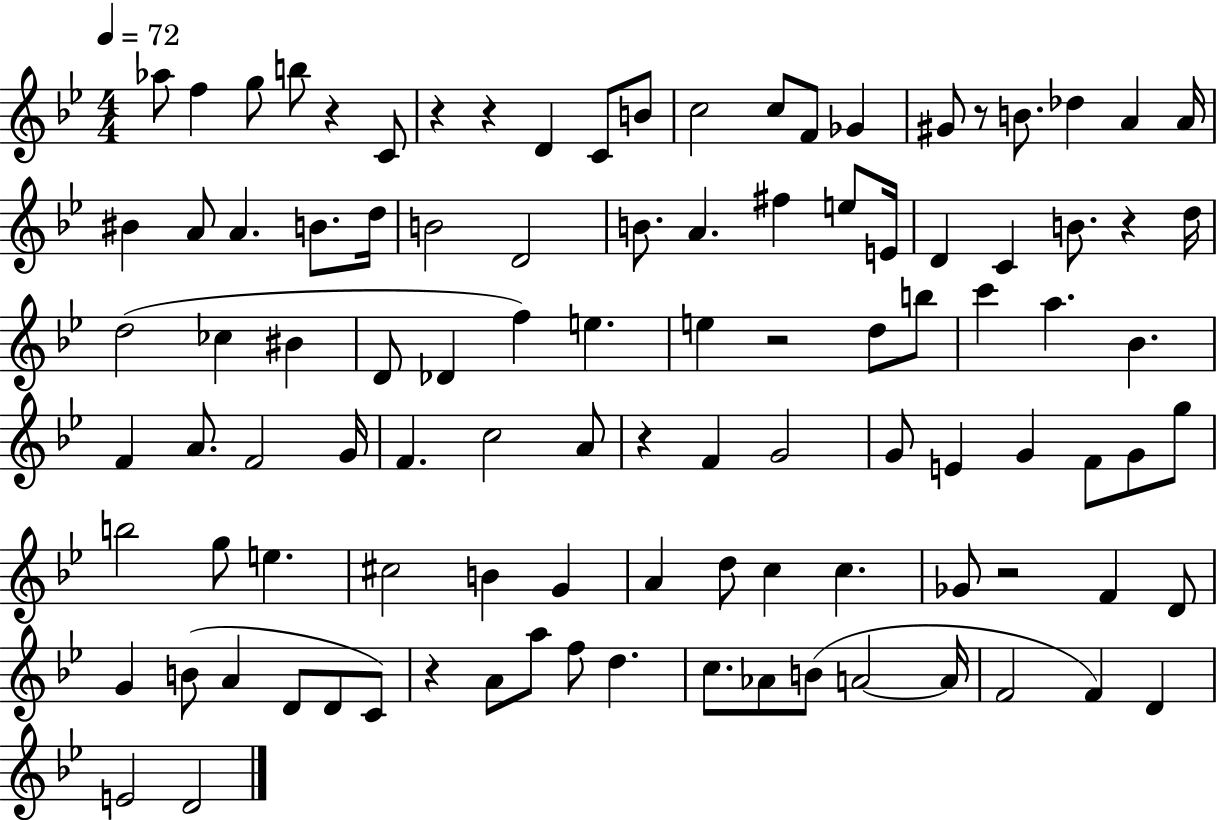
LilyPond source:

{
  \clef treble
  \numericTimeSignature
  \time 4/4
  \key bes \major
  \tempo 4 = 72
  aes''8 f''4 g''8 b''8 r4 c'8 | r4 r4 d'4 c'8 b'8 | c''2 c''8 f'8 ges'4 | gis'8 r8 b'8. des''4 a'4 a'16 | \break bis'4 a'8 a'4. b'8. d''16 | b'2 d'2 | b'8. a'4. fis''4 e''8 e'16 | d'4 c'4 b'8. r4 d''16 | \break d''2( ces''4 bis'4 | d'8 des'4 f''4) e''4. | e''4 r2 d''8 b''8 | c'''4 a''4. bes'4. | \break f'4 a'8. f'2 g'16 | f'4. c''2 a'8 | r4 f'4 g'2 | g'8 e'4 g'4 f'8 g'8 g''8 | \break b''2 g''8 e''4. | cis''2 b'4 g'4 | a'4 d''8 c''4 c''4. | ges'8 r2 f'4 d'8 | \break g'4 b'8( a'4 d'8 d'8 c'8) | r4 a'8 a''8 f''8 d''4. | c''8. aes'8 b'8( a'2~ a'16 | f'2 f'4) d'4 | \break e'2 d'2 | \bar "|."
}